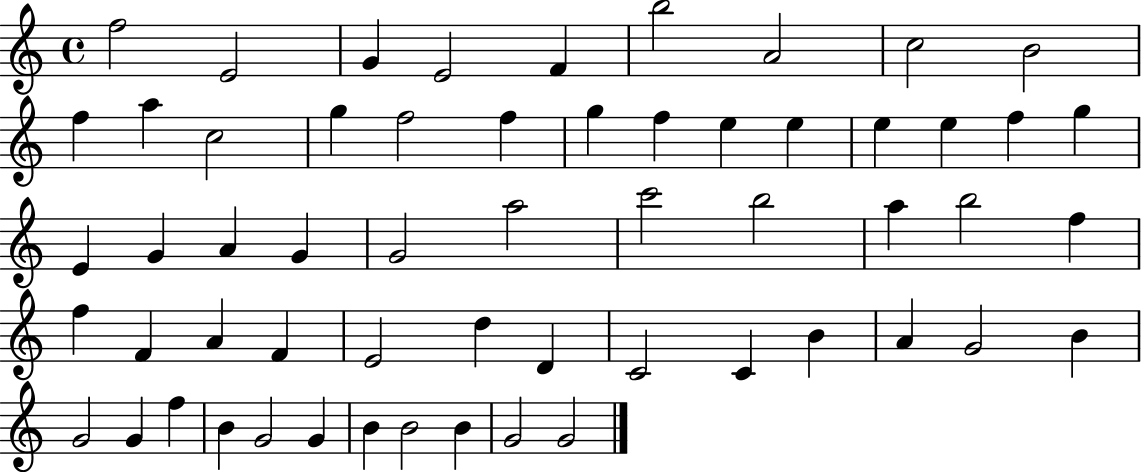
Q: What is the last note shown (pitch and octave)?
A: G4